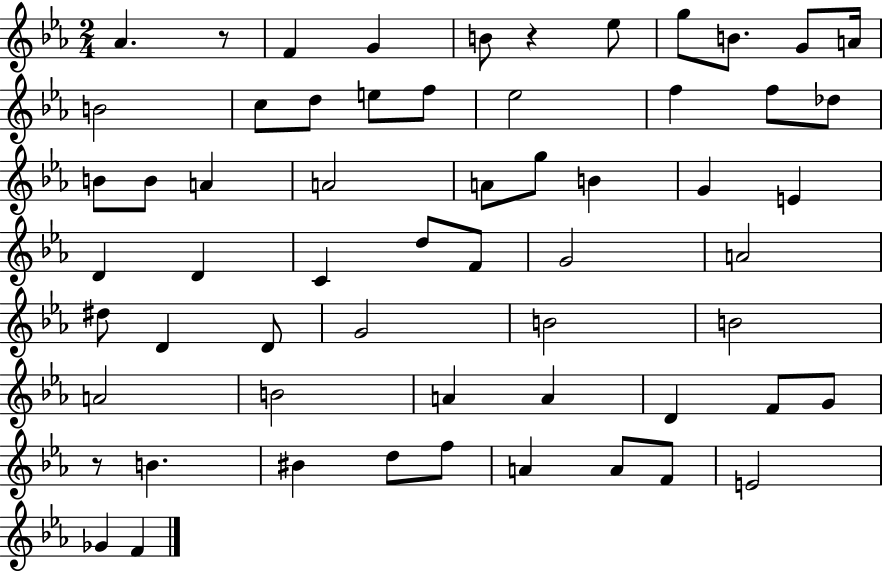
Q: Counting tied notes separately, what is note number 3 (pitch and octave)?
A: G4